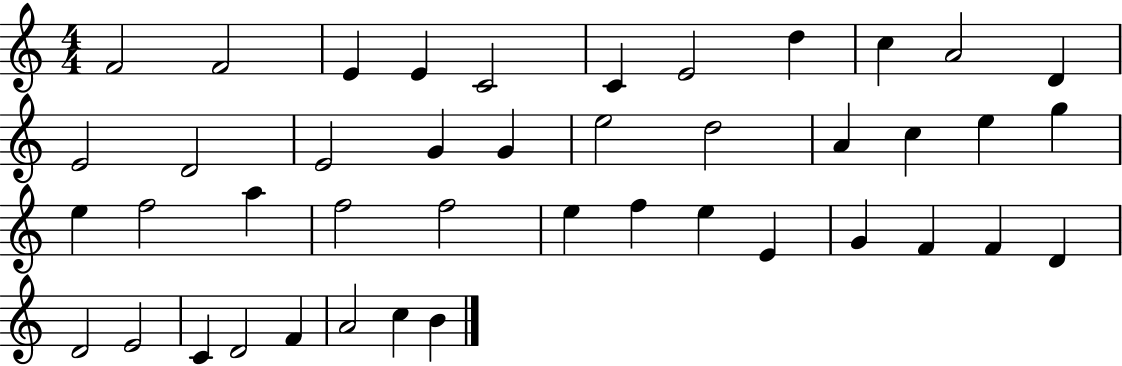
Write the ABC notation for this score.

X:1
T:
M:4/4
L:1/8
K:C
F4 F4 | E2 E2 C4 | C2 E4 d2 | c2 A4 D2 |
E4 D4 | E4 G2 G2 | e4 d4 | A2 c2 e2 g2 |
e2 f4 a2 | f4 f4 | e2 f2 e2 E2 | G2 F2 F2 D2 |
D4 E4 | C2 D4 F2 | A4 c2 B2 |]